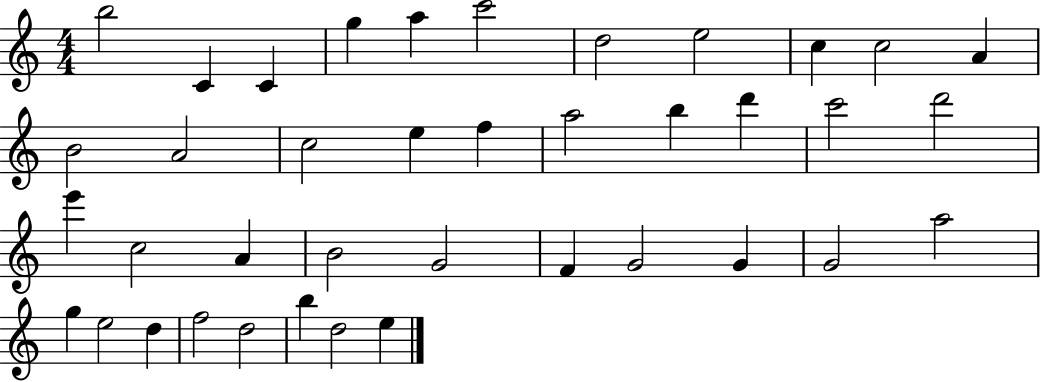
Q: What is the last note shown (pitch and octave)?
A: E5